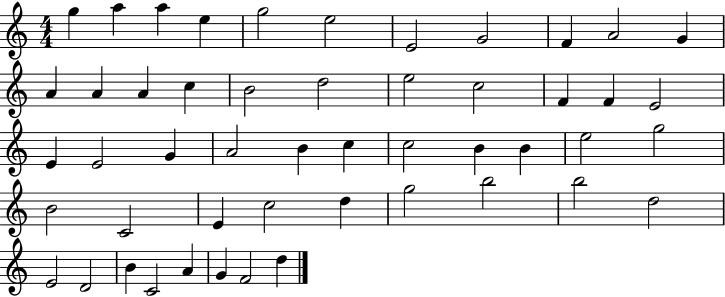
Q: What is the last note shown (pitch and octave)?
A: D5